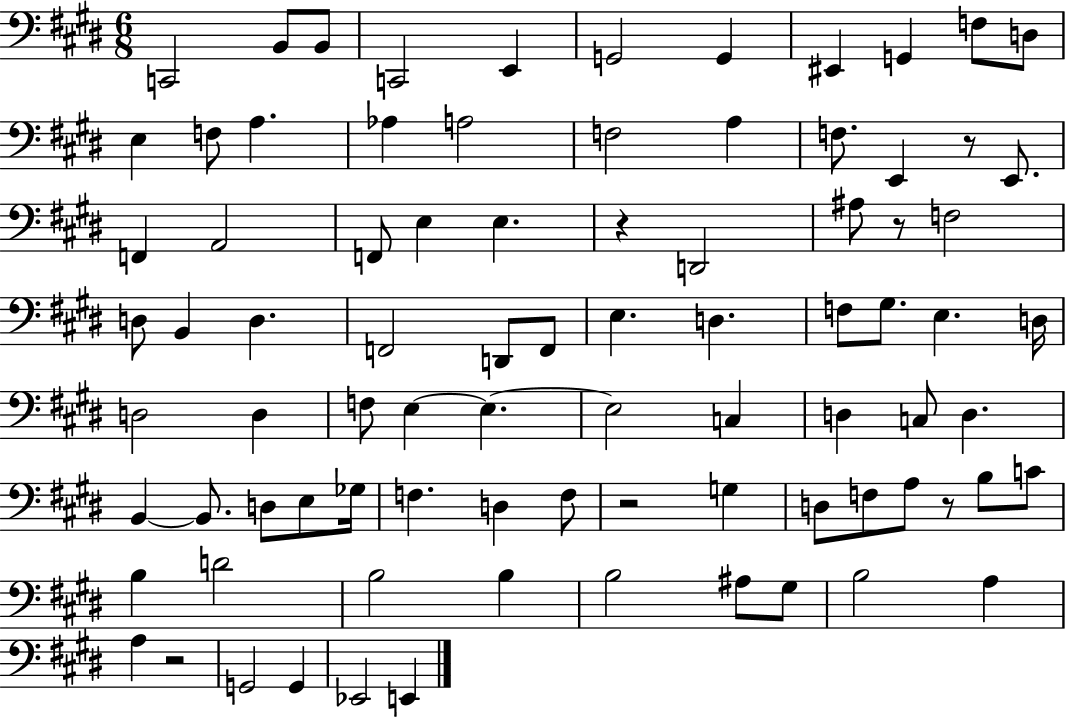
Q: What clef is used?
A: bass